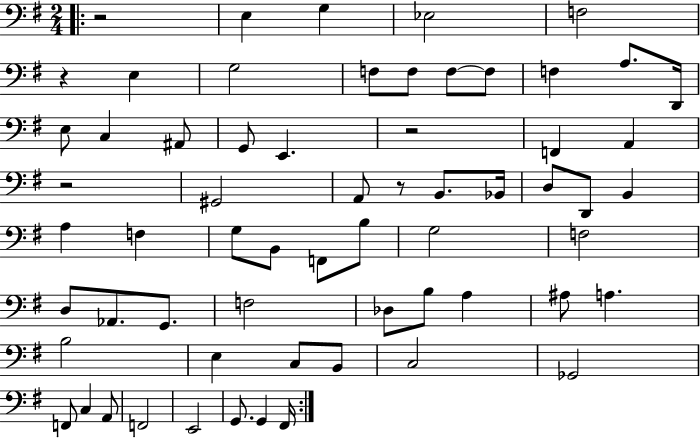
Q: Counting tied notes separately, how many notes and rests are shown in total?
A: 63